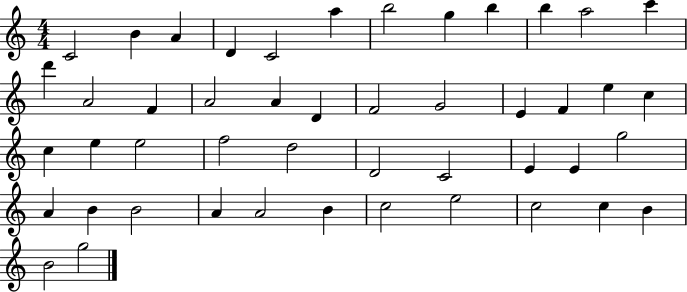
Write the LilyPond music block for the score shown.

{
  \clef treble
  \numericTimeSignature
  \time 4/4
  \key c \major
  c'2 b'4 a'4 | d'4 c'2 a''4 | b''2 g''4 b''4 | b''4 a''2 c'''4 | \break d'''4 a'2 f'4 | a'2 a'4 d'4 | f'2 g'2 | e'4 f'4 e''4 c''4 | \break c''4 e''4 e''2 | f''2 d''2 | d'2 c'2 | e'4 e'4 g''2 | \break a'4 b'4 b'2 | a'4 a'2 b'4 | c''2 e''2 | c''2 c''4 b'4 | \break b'2 g''2 | \bar "|."
}